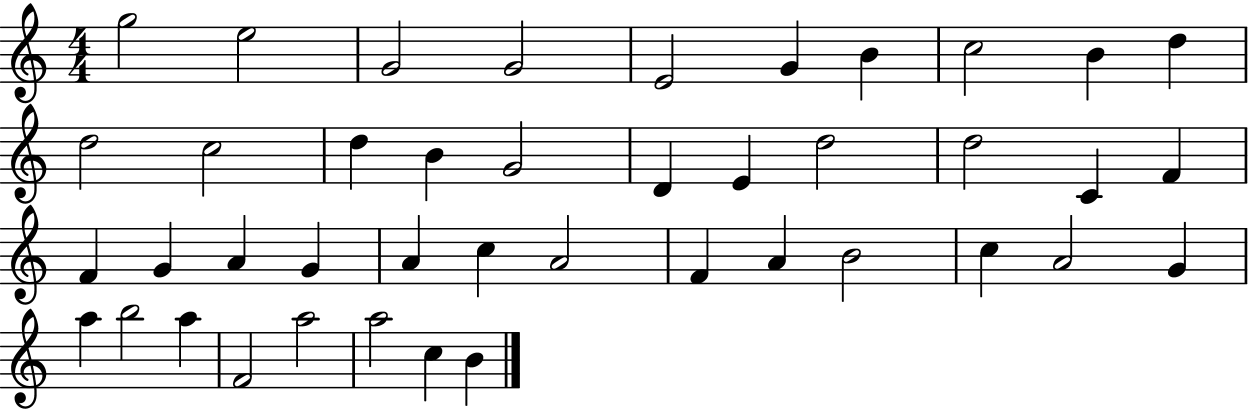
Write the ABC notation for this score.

X:1
T:
M:4/4
L:1/8
K:C
g4 e4 | G4 G4 | E4 G2 B2 | c4 B2 d2 |
d4 c4 | d2 B2 G4 | D2 E2 d4 | d4 C2 F2 |
F2 G2 A2 G2 | A2 c2 A4 | F2 A2 B4 | c2 A4 G2 |
a2 b4 a2 | F4 a4 | a4 c2 B2 |]